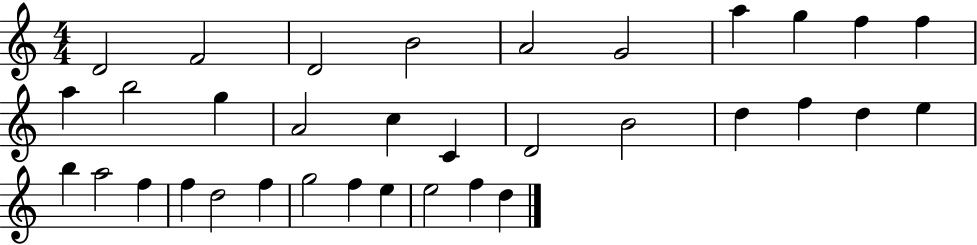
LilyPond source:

{
  \clef treble
  \numericTimeSignature
  \time 4/4
  \key c \major
  d'2 f'2 | d'2 b'2 | a'2 g'2 | a''4 g''4 f''4 f''4 | \break a''4 b''2 g''4 | a'2 c''4 c'4 | d'2 b'2 | d''4 f''4 d''4 e''4 | \break b''4 a''2 f''4 | f''4 d''2 f''4 | g''2 f''4 e''4 | e''2 f''4 d''4 | \break \bar "|."
}